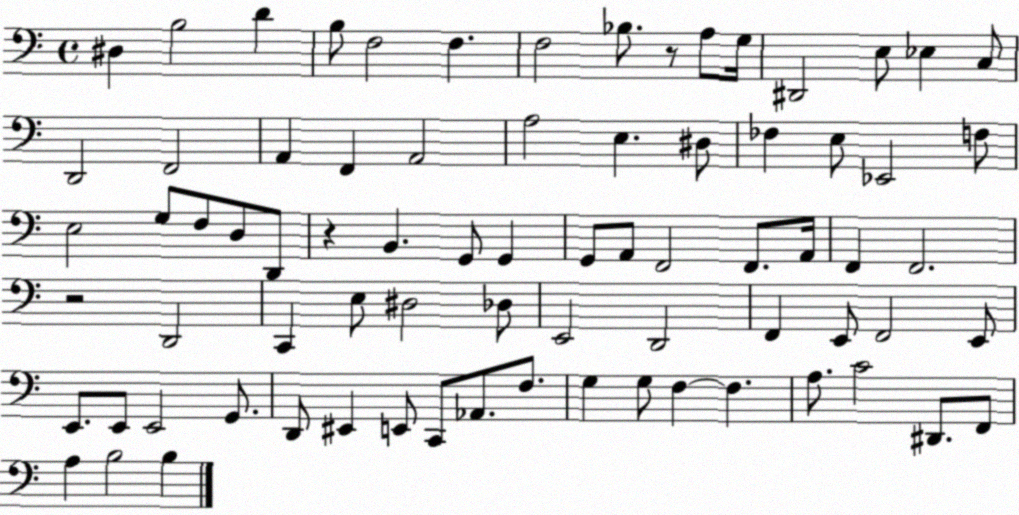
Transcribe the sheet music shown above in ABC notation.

X:1
T:
M:C
L:1/8
K:C clef=bass
^D,2 B,4 =D2 | B, F,4 F,3 | F,4 _B,3/2 z A, G,/2 | ^D,,4 E, _E,2 C, |
D,,4 F,,4 | A,,2 F,,2 A,,4 | A,4 E,3 ^D, | _F,2 E, _E,,4 =F, |
E,4 G, F, D, D,, | z2 B,,3 G,, G,,2 | G,, A,, F,,4 F,,3/2 A,,/2 | F,,2 F,,6 |
z4 D,,4 | C,,2 E, ^D,4 _D, | E,,4 D,,4 | F,,2 E,, F,,4 E,, |
E,,3/2 E,, E,,4 G,,3/2 | D,, ^E,,2 =E,, C,, _A,,3/2 F,3/2 | G,2 G, F,2- F,3 | A,3/2 C4 ^D,,3/2 F,, |
A,2 B,4 B,2 |]